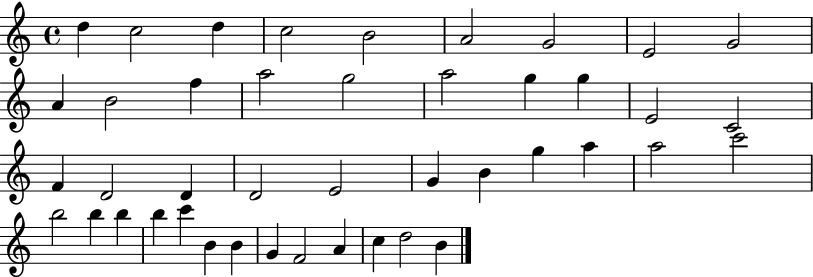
{
  \clef treble
  \time 4/4
  \defaultTimeSignature
  \key c \major
  d''4 c''2 d''4 | c''2 b'2 | a'2 g'2 | e'2 g'2 | \break a'4 b'2 f''4 | a''2 g''2 | a''2 g''4 g''4 | e'2 c'2 | \break f'4 d'2 d'4 | d'2 e'2 | g'4 b'4 g''4 a''4 | a''2 c'''2 | \break b''2 b''4 b''4 | b''4 c'''4 b'4 b'4 | g'4 f'2 a'4 | c''4 d''2 b'4 | \break \bar "|."
}